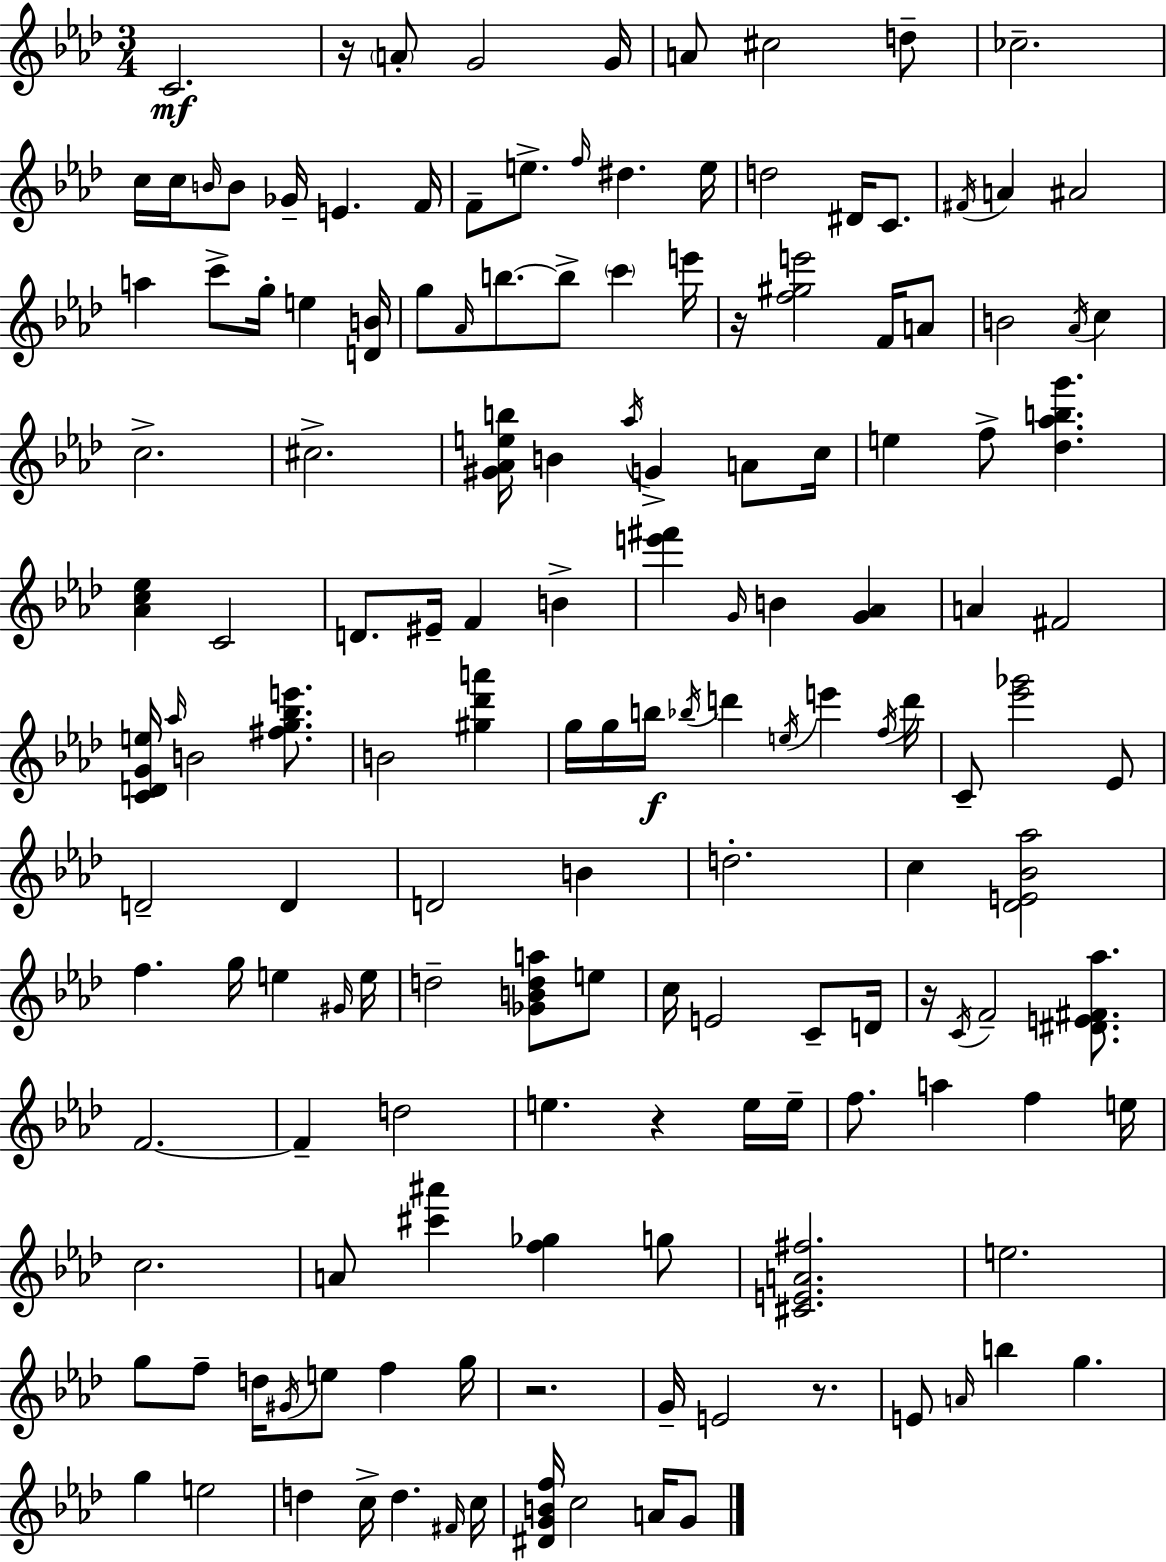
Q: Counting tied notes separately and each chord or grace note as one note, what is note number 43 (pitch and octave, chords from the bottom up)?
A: C5